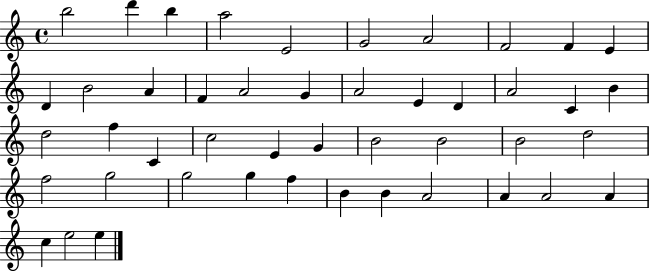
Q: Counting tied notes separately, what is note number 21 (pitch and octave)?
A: C4